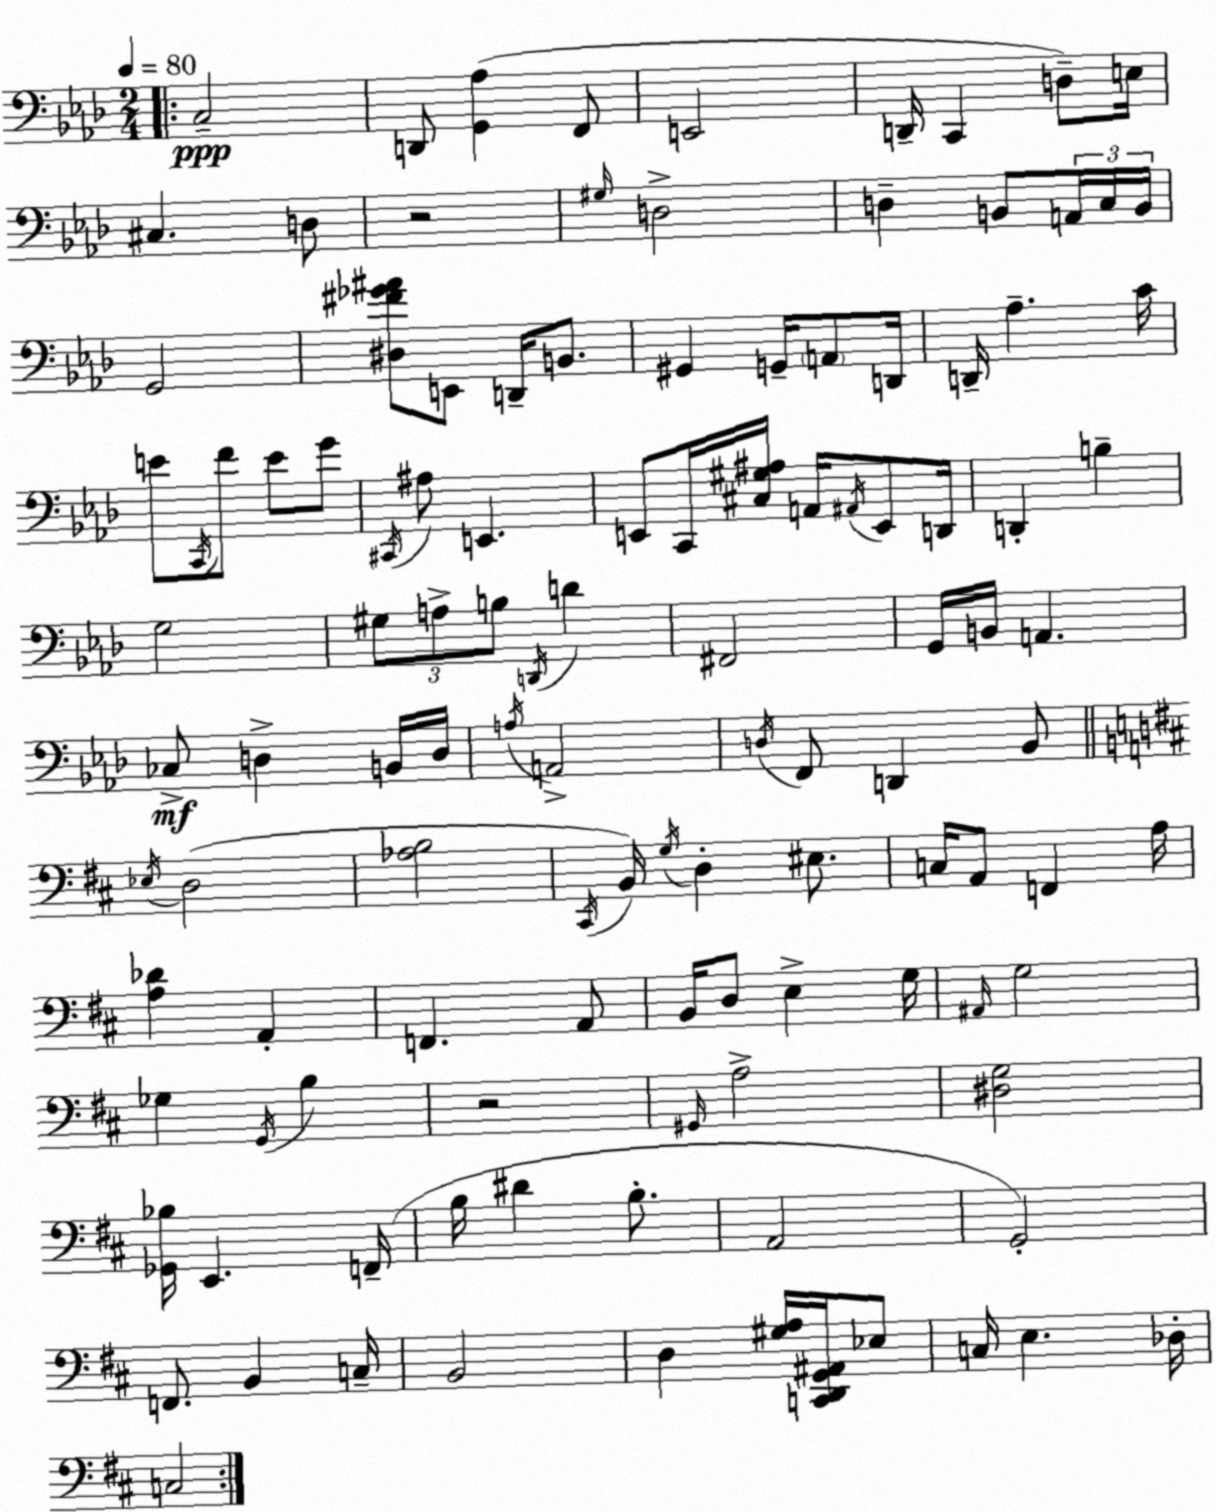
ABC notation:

X:1
T:
M:2/4
L:1/8
Q:1/4=80
K:Ab clef=bass
|: !ppp!!tenuto!C,4 | =D,, ([G,,A,]2 F,, | =E,,4 | !tenuto!=D,,/2 C,,2 !tenuto!=D,) =E,/2 |
^C,3 =D, | z4 | {^G,/2} !accent!=D,4 | !tenuto!=D,2 =B,, (3=A,,/2 C,/2 =B,,/2 |
G,,4 | [^D,^F_G^A] =E,, !tenuto!=D,,/2 =B,,3/2 | ^G,,2 !tenuto!=G,,/2 =A,, =D,,/2 | !tenuto!=D,,/2 !tenuto!A,3 C/2 |
=E {/C,,/2} F =E G | {/^C,,/2} ^A, =E,,3 | =E,, C,,/2 [^C,^G,^A,]/2 =A,,/2 {/^A,,/2} =E,, =D,,/2 | .=D,,2 !tenuto!=B,2 |
G,4 | (3^G, !accent!=A, =B, {/=D,,/2} =D2 | ^F,,4 | G,,/2 =B,,/2 =A,,3 |
!mf!!accent!_C, !accent!=D,2 =B,,/2 =D,/2 | {/=A,/2} !accent!=A,,4 | {/=D,/2} F,, =D,,2 B,, ||
K:D clef=bass
{/_E,/2} (D,4 | [_A,B,]4 | {/C,,/2} B,,/2) {/G,/2} .D,2 ^E,3/2 | =C,/2 A,, =F,,2 A,/2 |
[A,_D]2 .A,,2 | =F,,3 A,, | B,,/2 D, !accent!E,2 G,/2 | {^A,,/2} G,4 |
_G,2 {/=G,,/2} B,2 | z4 | {^G,,/2} !accent!A,4 | [^D,G,]4 |
[_G,,_B,]/2 E,,3 (!tenuto!=F,,/2 | B,/2 ^D2 .B,3/2 | A,,4 | .G,,4) |
=F,,3/2 B,,2 !tenuto!=C,/2 | B,,4 | D,2 [^G,A,]/2 [=C,,D,,=G,,^A,,]/2 _E, | =C,/2 E,3 ._D,/2 |
=C,4 :|